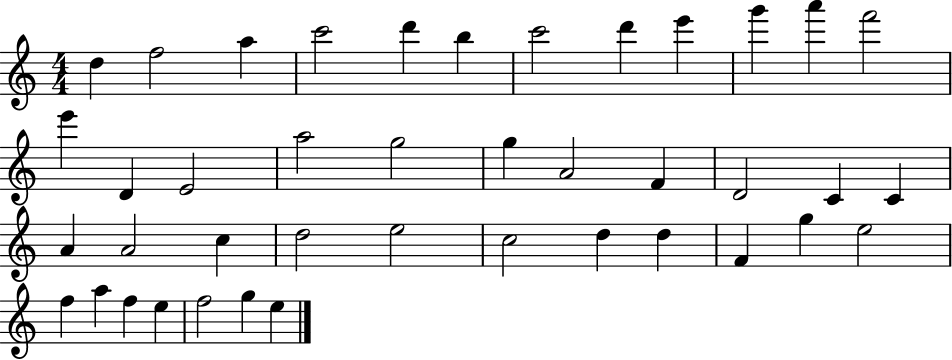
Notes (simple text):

D5/q F5/h A5/q C6/h D6/q B5/q C6/h D6/q E6/q G6/q A6/q F6/h E6/q D4/q E4/h A5/h G5/h G5/q A4/h F4/q D4/h C4/q C4/q A4/q A4/h C5/q D5/h E5/h C5/h D5/q D5/q F4/q G5/q E5/h F5/q A5/q F5/q E5/q F5/h G5/q E5/q